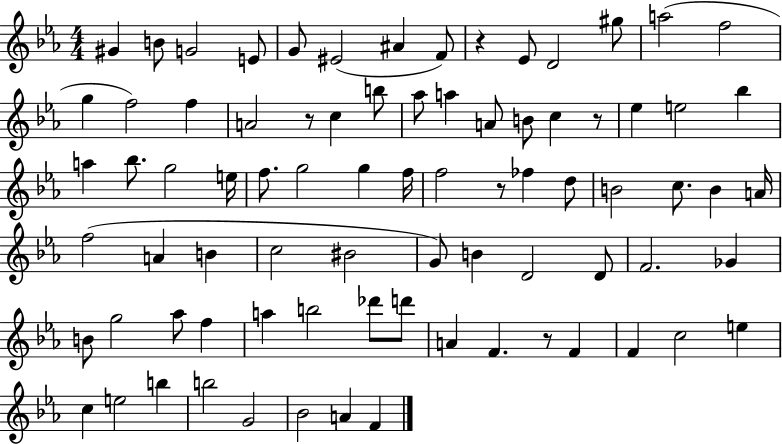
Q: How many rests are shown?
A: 5